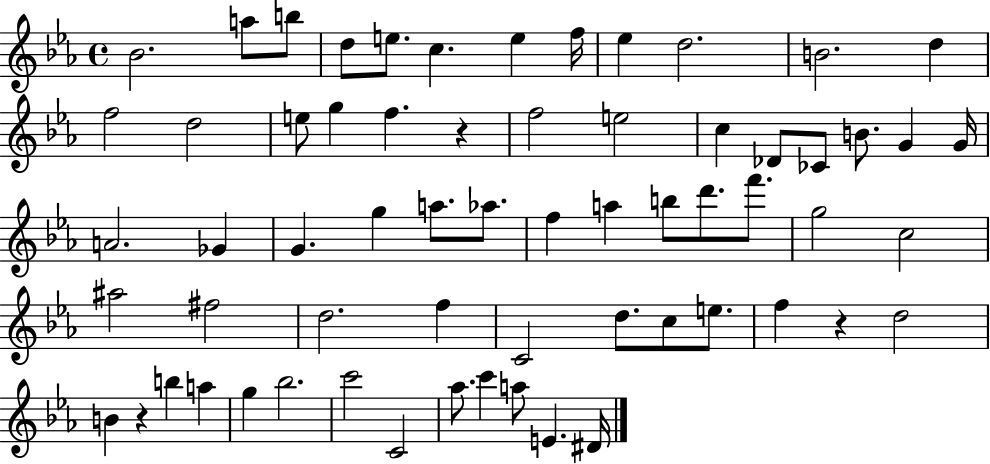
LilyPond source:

{
  \clef treble
  \time 4/4
  \defaultTimeSignature
  \key ees \major
  bes'2. a''8 b''8 | d''8 e''8. c''4. e''4 f''16 | ees''4 d''2. | b'2. d''4 | \break f''2 d''2 | e''8 g''4 f''4. r4 | f''2 e''2 | c''4 des'8 ces'8 b'8. g'4 g'16 | \break a'2. ges'4 | g'4. g''4 a''8. aes''8. | f''4 a''4 b''8 d'''8. f'''8. | g''2 c''2 | \break ais''2 fis''2 | d''2. f''4 | c'2 d''8. c''8 e''8. | f''4 r4 d''2 | \break b'4 r4 b''4 a''4 | g''4 bes''2. | c'''2 c'2 | aes''8. c'''4 a''8 e'4. dis'16 | \break \bar "|."
}